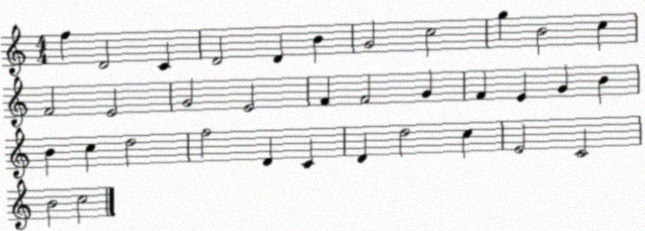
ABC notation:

X:1
T:
M:4/4
L:1/8
K:C
f2 D4 C2 | D4 D2 B2 | G4 c4 | g2 B4 c2 |
F4 E4 | G4 E4 | F2 F4 G2 | F2 E2 G2 B2 |
B2 c2 d4 | f4 D2 C2 | D2 d4 c2 | E4 C4 |
B4 c4 |]